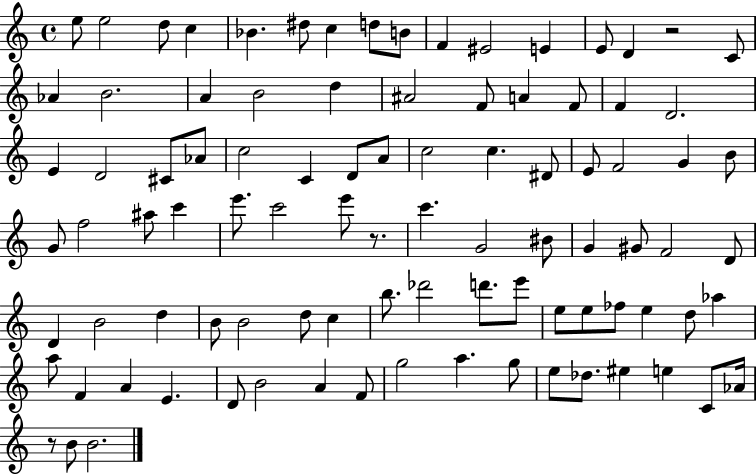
X:1
T:
M:C
L:1/8
K:C
e e4 d c2 | _B3 ^d c2 =d =B | F2 ^E4 =E2 | E D2 z4 C |
_A2 B6 | A2 B4 d2 | ^A4 F =A2 F | F2 D6 |
E2 D4 ^C _A | c4 C2 D A | c4 c3 ^D | E F4 G2 B |
G f4 ^a c'2 | e'3/2 c'4 e' z3/2 | c'3 G4 ^B | G2 ^G F4 D |
D2 B4 d2 | B B4 d c2 | b3/2 _d'4 =d'3/2 e' | e e _f e2 d _a2 |
a F2 A2 E3 | D B4 A2 F | g4 a3 g | e _d3/2 ^e2 =e2 C _A/2 |
z B B6 |]